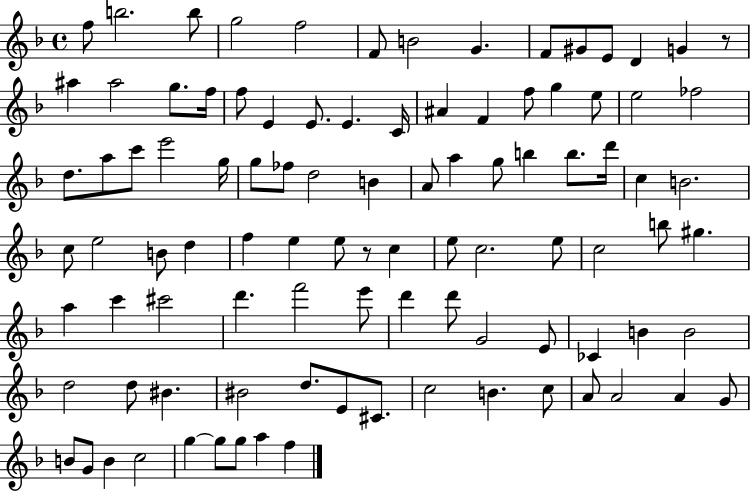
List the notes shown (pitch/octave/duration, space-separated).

F5/e B5/h. B5/e G5/h F5/h F4/e B4/h G4/q. F4/e G#4/e E4/e D4/q G4/q R/e A#5/q A#5/h G5/e. F5/s F5/e E4/q E4/e. E4/q. C4/s A#4/q F4/q F5/e G5/q E5/e E5/h Fb5/h D5/e. A5/e C6/e E6/h G5/s G5/e Fb5/e D5/h B4/q A4/e A5/q G5/e B5/q B5/e. D6/s C5/q B4/h. C5/e E5/h B4/e D5/q F5/q E5/q E5/e R/e C5/q E5/e C5/h. E5/e C5/h B5/e G#5/q. A5/q C6/q C#6/h D6/q. F6/h E6/e D6/q D6/e G4/h E4/e Cb4/q B4/q B4/h D5/h D5/e B#4/q. B#4/h D5/e. E4/e C#4/e. C5/h B4/q. C5/e A4/e A4/h A4/q G4/e B4/e G4/e B4/q C5/h G5/q G5/e G5/e A5/q F5/q